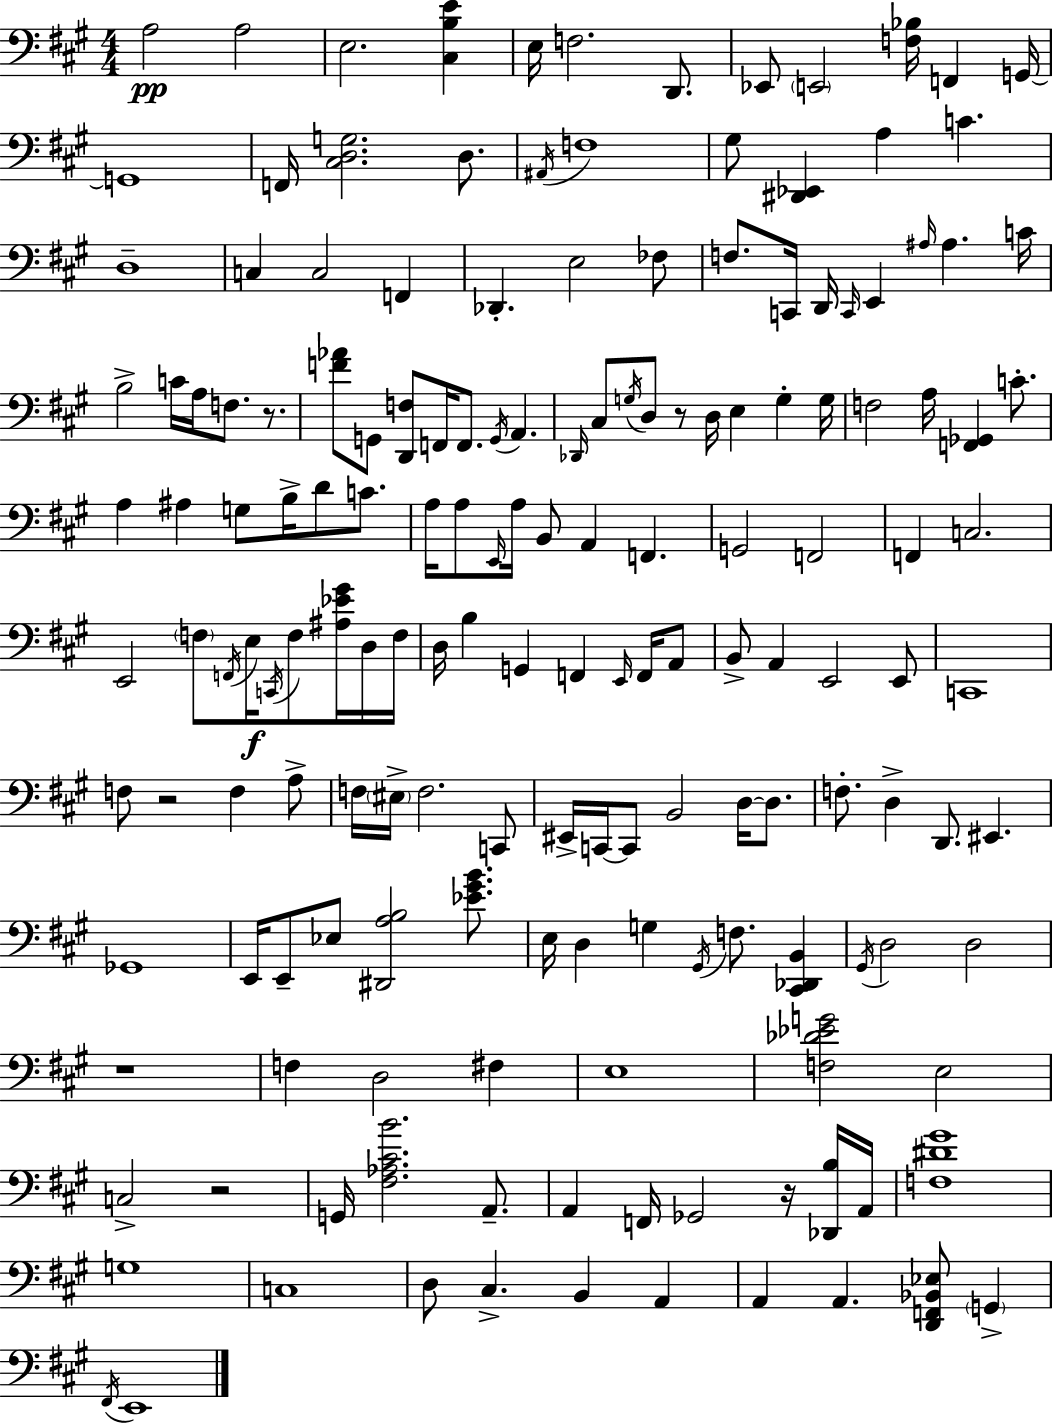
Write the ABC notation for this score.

X:1
T:
M:4/4
L:1/8
K:A clef=bass
!pp!A,4 A,4 | E,6 [C,B,E]2 | E,/2 =F,6 D,,3/2 | _E,, =E,,4 [=F,_B,]/2 =F,,2 =G,,/2- |
=G,,8 | =F,,/2 [C,D,=G,]6 D,3/2 | {/^A,,/2} =F,8 | G, [^D,,_E,,]2 A,2 =C3 |
!tenuto!D,8 | =C,2 =C,4 =F,,2 | ._D,,3 E,4 _F, | =F,3/2 =C,,/2 D,,/2 {=C,,/2} E,,2 {^A,/2} ^A,3 =C/2 |
!accent!B,4 =C/2 A,/2 =F,3/2 z3/2 | [=F_A] =G,, [D,,=F,] =F,,/2 =F,,3/2 {/=G,,/2} =A,,3 | {_D,,/2} C, {/=G,/2} =D, z =D,/2 E,2 .=G,2 =G,/2 | =F,4 A,/2 [=F,,_G,,]2 .=C3/2 |
A,2 ^A,2 =G, !accent!B,/2 D =C3/2 | A,/2 A, {E,,/2} A,/2 B,, A,,2 =F,,3 | =G,,4 =F,,4 | =F,,2 =C,6 |
E,,4 =F, {/=F,,/2} !f!E,/2 {/=C,,/2} =F, [^A,_EG]/2 D,/2 =F,/2 | D,/2 B,2 =G,,2 =F,,2 {E,,/2} =F,,/2 A,, | !accent!B,, A,,2 E,,4 E,, | =C,,8 |
=F, z4 =F,2 !accent!A, | =F,/2 !accent!^E,/2 =F,6 =C,, | !accent!^E,,/2 =C,,/2- =C,, B,,4 D,/2- D,3/2 | .=F,3/2 !accent!D,2 D,,3/2 ^E,,3 |
_G,,8 | E,,/2 !tenuto!E,, _E, [^D,,A,B,]4 [_EGB]3/2 | E,/2 D,2 =G,2 {/^G,,/2} =F,3/2 [C,,_D,,B,,]2 | {/G,,/2} D,4 D,4 |
z8 | =F,2 D,4 ^F,2 | E,8 | [=F,_D_E=G]4 =E,4 |
!accent!=C,4 z4 | =G,,/2 [F,_A,CB]6 !tenuto!=A,,3/2 | A,,2 =F,,/2 _G,,4 z/2 [_D,,B,]/2 A,,/2 | [=F,^DG]8 |
=G,8 | =C,8 | D, !accent!C,3 B,,2 A,,2 | A,,2 A,,3 [D,,=F,,_B,,_E,] !accent!=G,,2 |
{/F,,/2} E,,8 |]